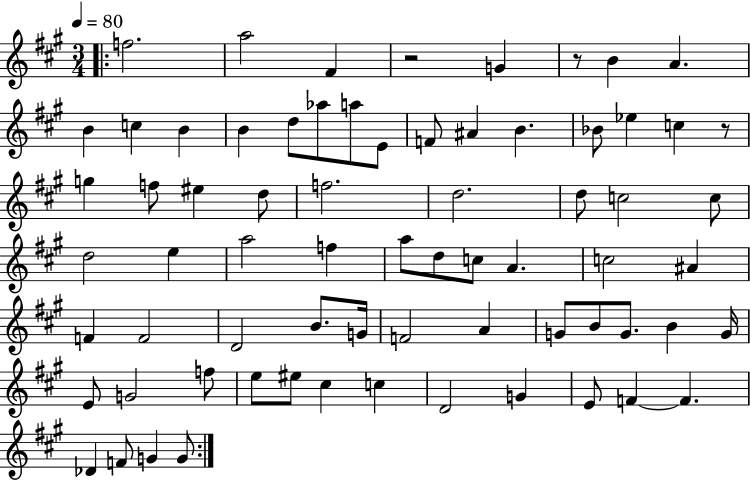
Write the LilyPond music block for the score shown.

{
  \clef treble
  \numericTimeSignature
  \time 3/4
  \key a \major
  \tempo 4 = 80
  \repeat volta 2 { \bar ".|:" f''2. | a''2 fis'4 | r2 g'4 | r8 b'4 a'4. | \break b'4 c''4 b'4 | b'4 d''8 aes''8 a''8 e'8 | f'8 ais'4 b'4. | bes'8 ees''4 c''4 r8 | \break g''4 f''8 eis''4 d''8 | f''2. | d''2. | d''8 c''2 c''8 | \break d''2 e''4 | a''2 f''4 | a''8 d''8 c''8 a'4. | c''2 ais'4 | \break f'4 f'2 | d'2 b'8. g'16 | f'2 a'4 | g'8 b'8 g'8. b'4 g'16 | \break e'8 g'2 f''8 | e''8 eis''8 cis''4 c''4 | d'2 g'4 | e'8 f'4~ f'4. | \break des'4 f'8 g'4 g'8 | }
}